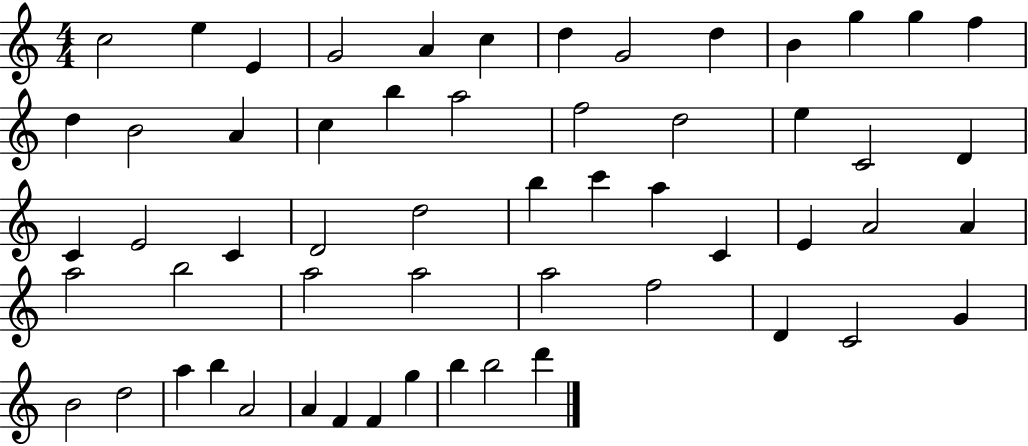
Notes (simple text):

C5/h E5/q E4/q G4/h A4/q C5/q D5/q G4/h D5/q B4/q G5/q G5/q F5/q D5/q B4/h A4/q C5/q B5/q A5/h F5/h D5/h E5/q C4/h D4/q C4/q E4/h C4/q D4/h D5/h B5/q C6/q A5/q C4/q E4/q A4/h A4/q A5/h B5/h A5/h A5/h A5/h F5/h D4/q C4/h G4/q B4/h D5/h A5/q B5/q A4/h A4/q F4/q F4/q G5/q B5/q B5/h D6/q